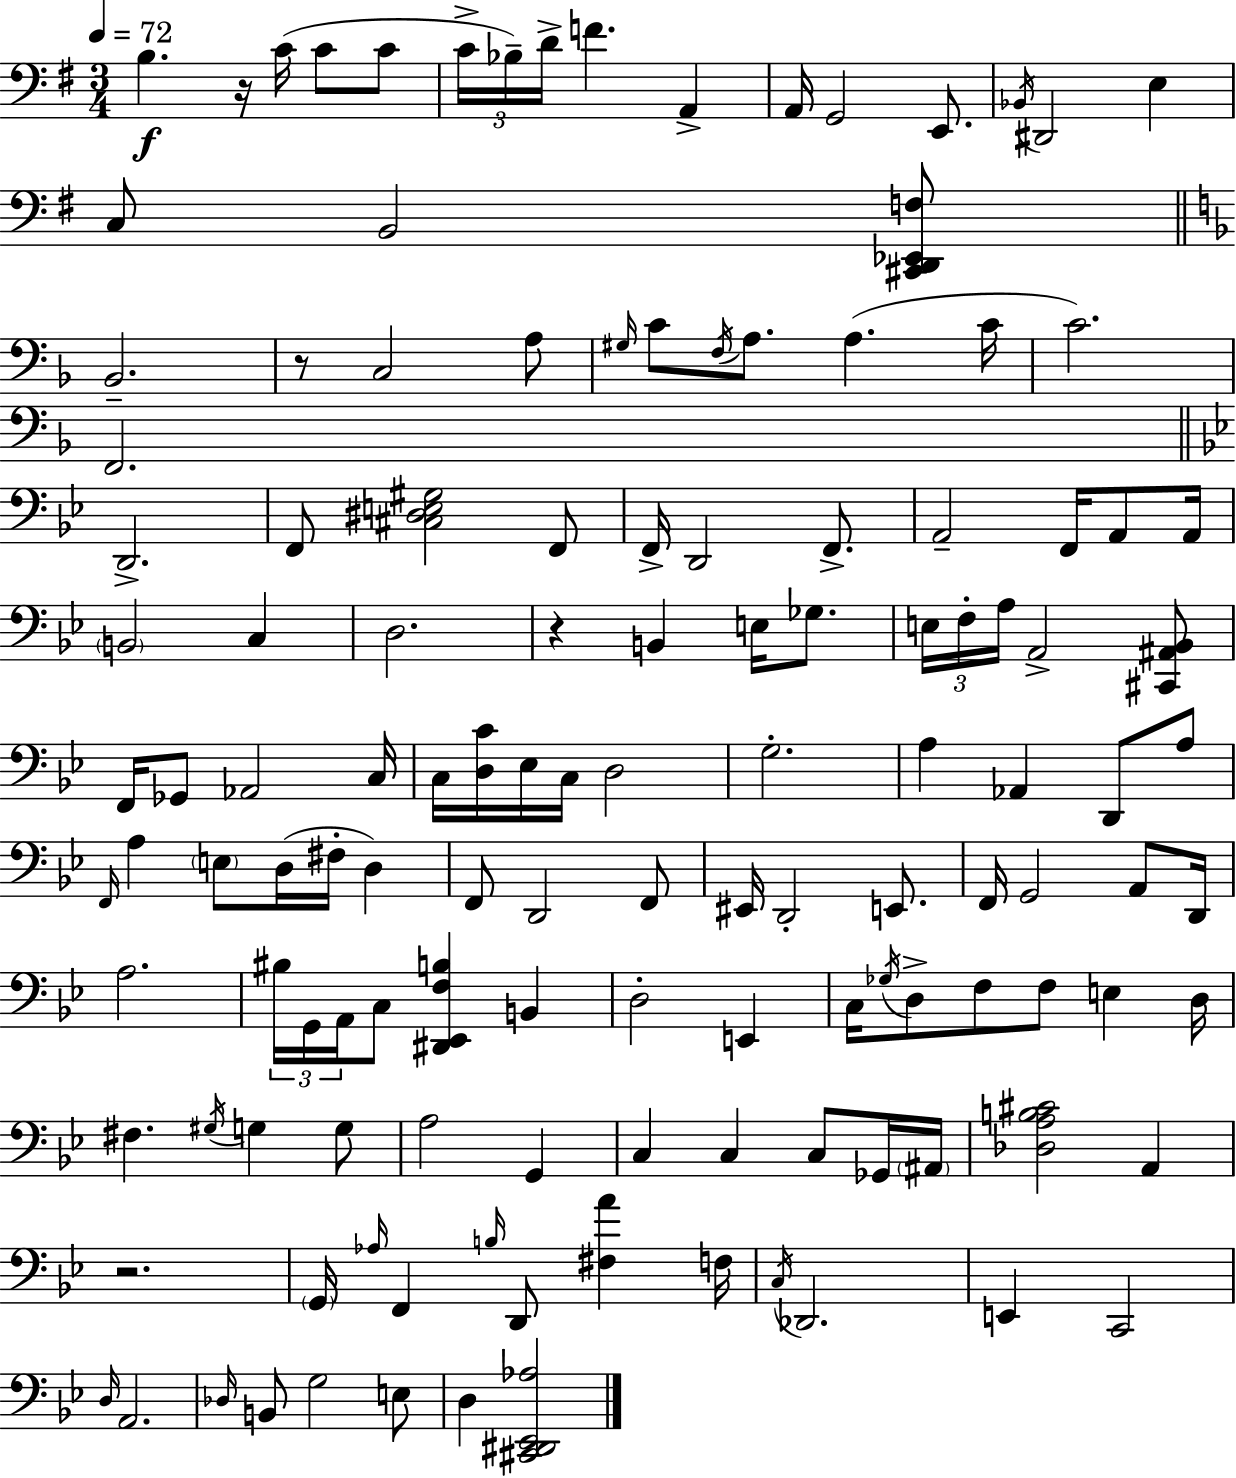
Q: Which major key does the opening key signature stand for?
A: G major